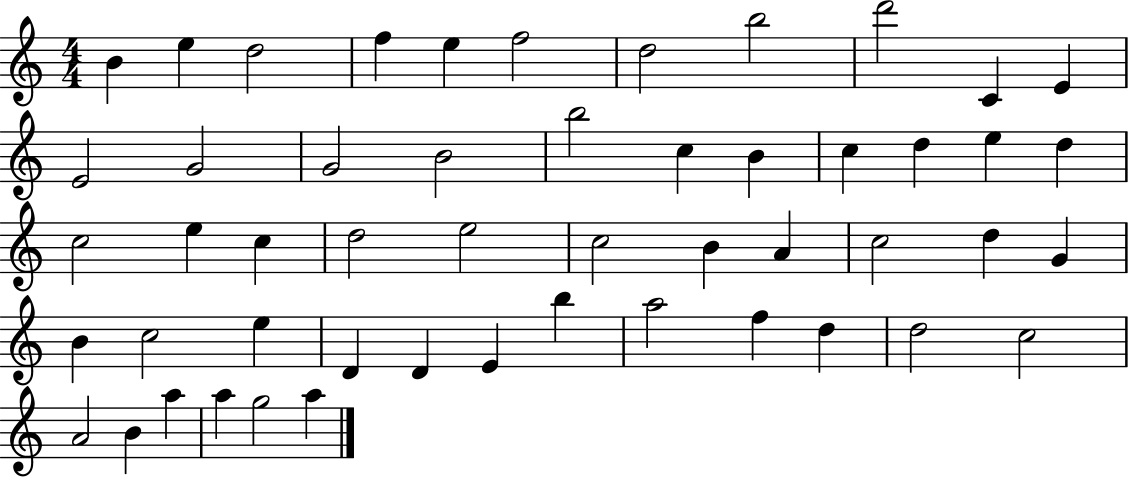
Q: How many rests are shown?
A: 0